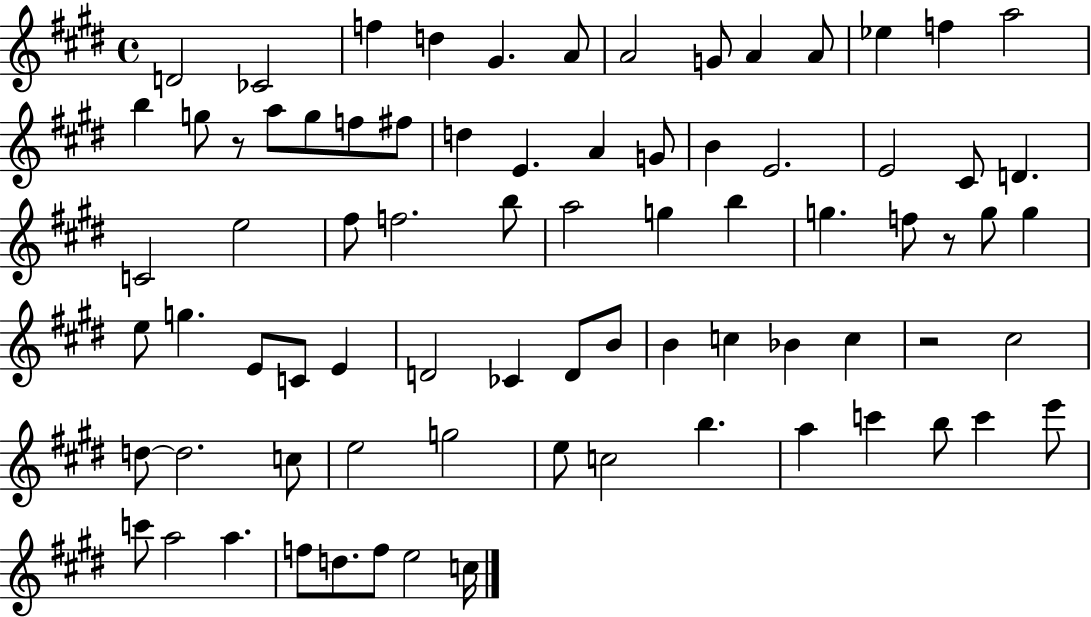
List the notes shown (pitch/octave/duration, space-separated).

D4/h Cb4/h F5/q D5/q G#4/q. A4/e A4/h G4/e A4/q A4/e Eb5/q F5/q A5/h B5/q G5/e R/e A5/e G5/e F5/e F#5/e D5/q E4/q. A4/q G4/e B4/q E4/h. E4/h C#4/e D4/q. C4/h E5/h F#5/e F5/h. B5/e A5/h G5/q B5/q G5/q. F5/e R/e G5/e G5/q E5/e G5/q. E4/e C4/e E4/q D4/h Cb4/q D4/e B4/e B4/q C5/q Bb4/q C5/q R/h C#5/h D5/e D5/h. C5/e E5/h G5/h E5/e C5/h B5/q. A5/q C6/q B5/e C6/q E6/e C6/e A5/h A5/q. F5/e D5/e. F5/e E5/h C5/s